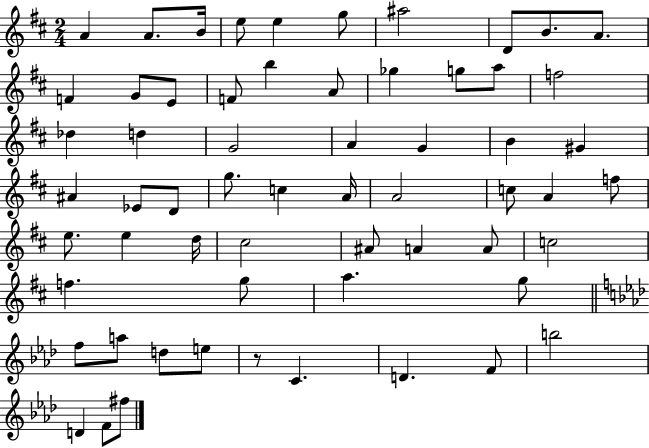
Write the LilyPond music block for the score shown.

{
  \clef treble
  \numericTimeSignature
  \time 2/4
  \key d \major
  a'4 a'8. b'16 | e''8 e''4 g''8 | ais''2 | d'8 b'8. a'8. | \break f'4 g'8 e'8 | f'8 b''4 a'8 | ges''4 g''8 a''8 | f''2 | \break des''4 d''4 | g'2 | a'4 g'4 | b'4 gis'4 | \break ais'4 ees'8 d'8 | g''8. c''4 a'16 | a'2 | c''8 a'4 f''8 | \break e''8. e''4 d''16 | cis''2 | ais'8 a'4 a'8 | c''2 | \break f''4. g''8 | a''4. g''8 | \bar "||" \break \key aes \major f''8 a''8 d''8 e''8 | r8 c'4. | d'4. f'8 | b''2 | \break d'4 f'8 fis''8 | \bar "|."
}